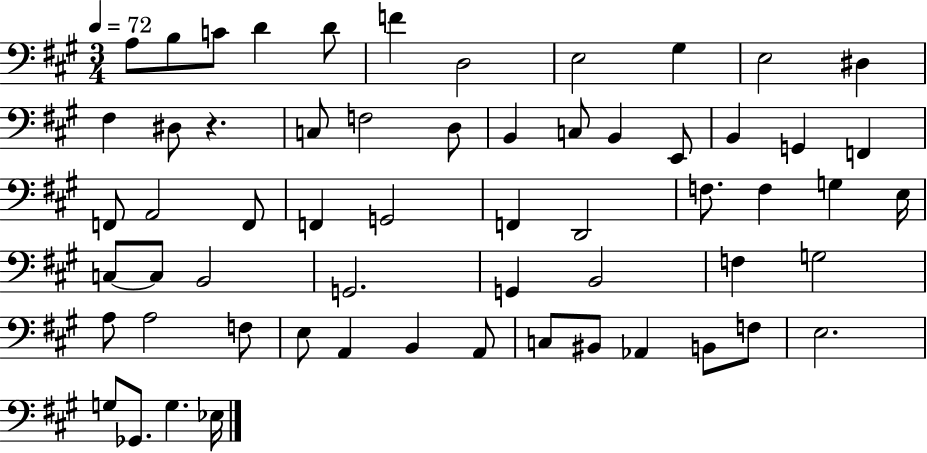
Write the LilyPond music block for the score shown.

{
  \clef bass
  \numericTimeSignature
  \time 3/4
  \key a \major
  \tempo 4 = 72
  a8 b8 c'8 d'4 d'8 | f'4 d2 | e2 gis4 | e2 dis4 | \break fis4 dis8 r4. | c8 f2 d8 | b,4 c8 b,4 e,8 | b,4 g,4 f,4 | \break f,8 a,2 f,8 | f,4 g,2 | f,4 d,2 | f8. f4 g4 e16 | \break c8~ c8 b,2 | g,2. | g,4 b,2 | f4 g2 | \break a8 a2 f8 | e8 a,4 b,4 a,8 | c8 bis,8 aes,4 b,8 f8 | e2. | \break g8 ges,8. g4. ees16 | \bar "|."
}